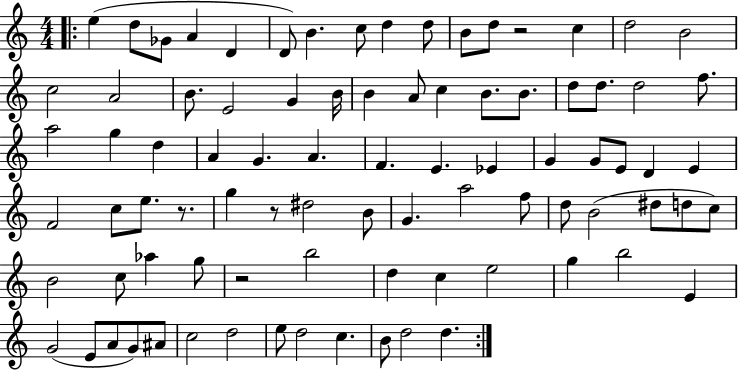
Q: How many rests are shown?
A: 4